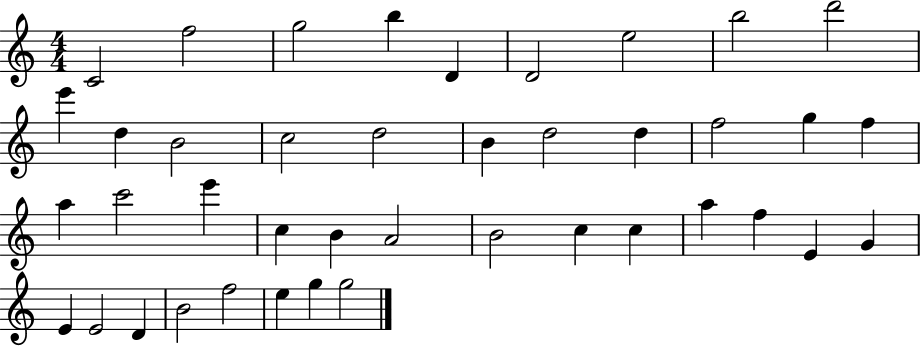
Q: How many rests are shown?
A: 0